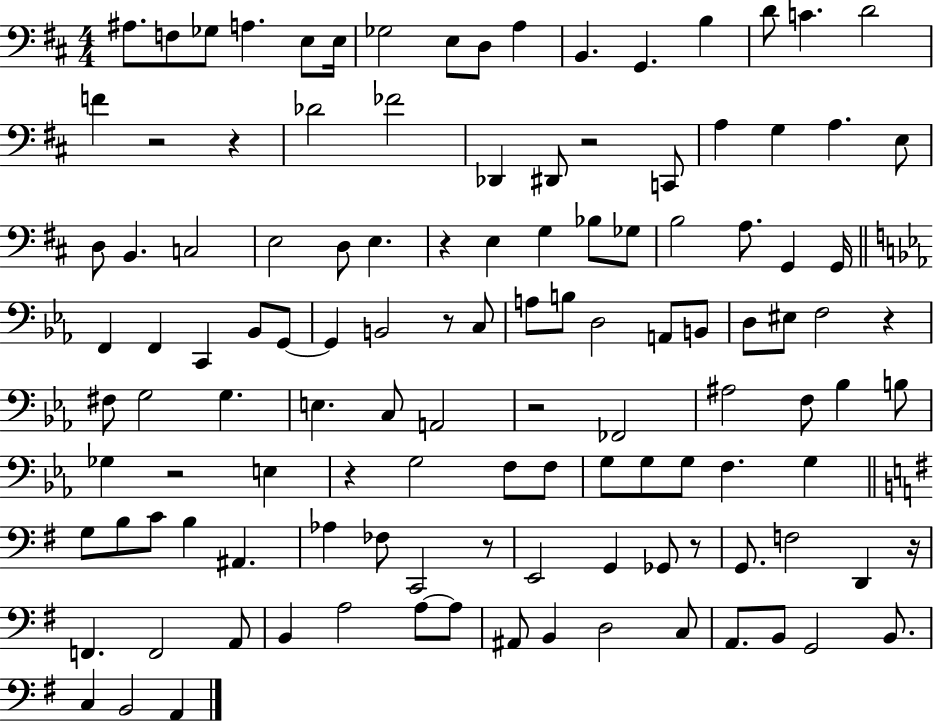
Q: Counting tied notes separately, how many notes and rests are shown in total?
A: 121